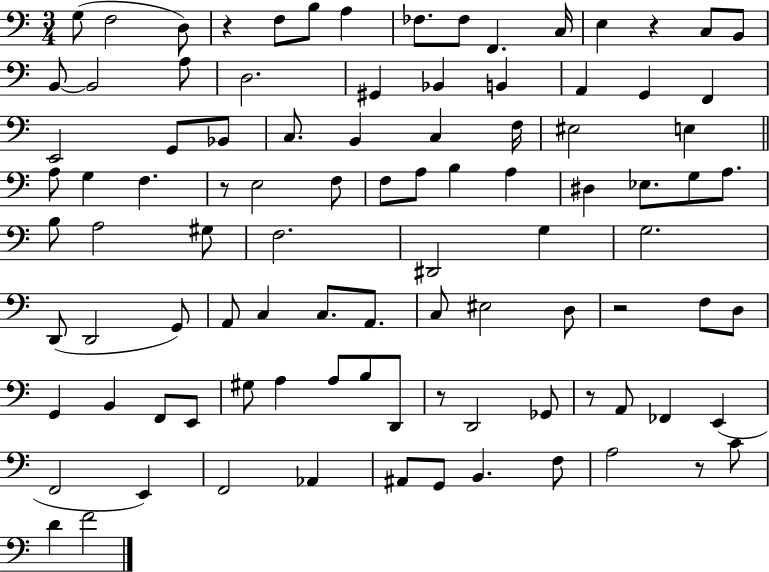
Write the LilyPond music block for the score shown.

{
  \clef bass
  \numericTimeSignature
  \time 3/4
  \key c \major
  g8( f2 d8) | r4 f8 b8 a4 | fes8. fes8 f,4. c16 | e4 r4 c8 b,8 | \break b,8~ b,2 a8 | d2. | gis,4 bes,4 b,4 | a,4 g,4 f,4 | \break e,2 g,8 bes,8 | c8. b,4 c4 f16 | eis2 e4 | \bar "||" \break \key c \major a8 g4 f4. | r8 e2 f8 | f8 a8 b4 a4 | dis4 ees8. g8 a8. | \break b8 a2 gis8 | f2. | dis,2 g4 | g2. | \break d,8( d,2 g,8) | a,8 c4 c8. a,8. | c8 eis2 d8 | r2 f8 d8 | \break g,4 b,4 f,8 e,8 | gis8 a4 a8 b8 d,8 | r8 d,2 ges,8 | r8 a,8 fes,4 e,4( | \break f,2 e,4) | f,2 aes,4 | ais,8 g,8 b,4. f8 | a2 r8 c'8 | \break d'4 f'2 | \bar "|."
}